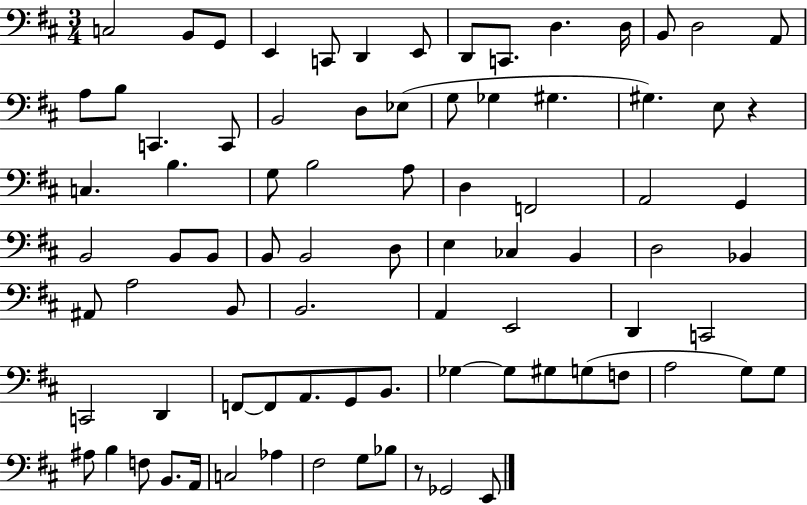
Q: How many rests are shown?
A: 2